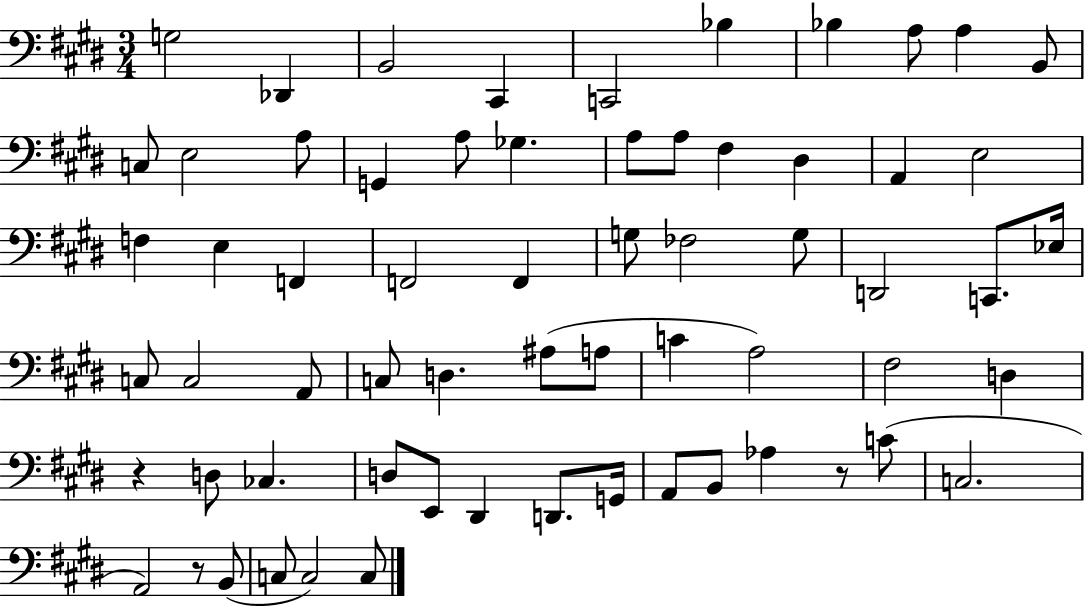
G3/h Db2/q B2/h C#2/q C2/h Bb3/q Bb3/q A3/e A3/q B2/e C3/e E3/h A3/e G2/q A3/e Gb3/q. A3/e A3/e F#3/q D#3/q A2/q E3/h F3/q E3/q F2/q F2/h F2/q G3/e Fb3/h G3/e D2/h C2/e. Eb3/s C3/e C3/h A2/e C3/e D3/q. A#3/e A3/e C4/q A3/h F#3/h D3/q R/q D3/e Cb3/q. D3/e E2/e D#2/q D2/e. G2/s A2/e B2/e Ab3/q R/e C4/e C3/h. A2/h R/e B2/e C3/e C3/h C3/e